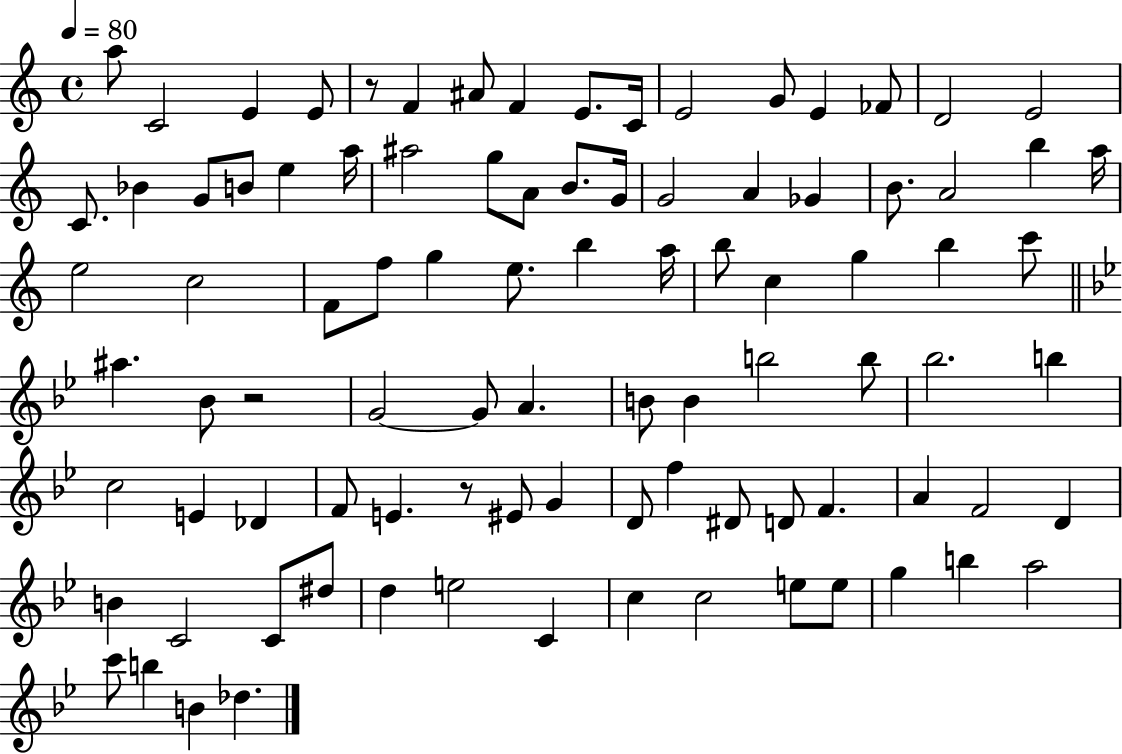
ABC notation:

X:1
T:
M:C
L:1/8
Q:1/4=80
K:C
a C4 E2 E | z F2 ^A F2 E3/2 C/2 | E4 G E2 _F | D4 E4 |
C3/2 _B2 G =B e2 a/2 | ^a4 g =A B3/2 G/2 | G4 A2 _G2 | B3/2 A4 b2 a/2 |
e4 c4 | F f g2 e3/2 b2 a/2 | b c2 g2 b2 c' ||
K:Bb
^a3 B z4 | G4- G A3 | =B =B2 =b4 =b | b6 =b2 |
c4 =E2 _D2 | F =E3 z ^E G2 | D f2 ^D =D F3 | A2 F4 D2 |
=B2 C4 C ^d | d2 =e4 C2 | c2 c4 =e =e | g2 =b2 a4 |
c' =b2 =B2 _d3 |]